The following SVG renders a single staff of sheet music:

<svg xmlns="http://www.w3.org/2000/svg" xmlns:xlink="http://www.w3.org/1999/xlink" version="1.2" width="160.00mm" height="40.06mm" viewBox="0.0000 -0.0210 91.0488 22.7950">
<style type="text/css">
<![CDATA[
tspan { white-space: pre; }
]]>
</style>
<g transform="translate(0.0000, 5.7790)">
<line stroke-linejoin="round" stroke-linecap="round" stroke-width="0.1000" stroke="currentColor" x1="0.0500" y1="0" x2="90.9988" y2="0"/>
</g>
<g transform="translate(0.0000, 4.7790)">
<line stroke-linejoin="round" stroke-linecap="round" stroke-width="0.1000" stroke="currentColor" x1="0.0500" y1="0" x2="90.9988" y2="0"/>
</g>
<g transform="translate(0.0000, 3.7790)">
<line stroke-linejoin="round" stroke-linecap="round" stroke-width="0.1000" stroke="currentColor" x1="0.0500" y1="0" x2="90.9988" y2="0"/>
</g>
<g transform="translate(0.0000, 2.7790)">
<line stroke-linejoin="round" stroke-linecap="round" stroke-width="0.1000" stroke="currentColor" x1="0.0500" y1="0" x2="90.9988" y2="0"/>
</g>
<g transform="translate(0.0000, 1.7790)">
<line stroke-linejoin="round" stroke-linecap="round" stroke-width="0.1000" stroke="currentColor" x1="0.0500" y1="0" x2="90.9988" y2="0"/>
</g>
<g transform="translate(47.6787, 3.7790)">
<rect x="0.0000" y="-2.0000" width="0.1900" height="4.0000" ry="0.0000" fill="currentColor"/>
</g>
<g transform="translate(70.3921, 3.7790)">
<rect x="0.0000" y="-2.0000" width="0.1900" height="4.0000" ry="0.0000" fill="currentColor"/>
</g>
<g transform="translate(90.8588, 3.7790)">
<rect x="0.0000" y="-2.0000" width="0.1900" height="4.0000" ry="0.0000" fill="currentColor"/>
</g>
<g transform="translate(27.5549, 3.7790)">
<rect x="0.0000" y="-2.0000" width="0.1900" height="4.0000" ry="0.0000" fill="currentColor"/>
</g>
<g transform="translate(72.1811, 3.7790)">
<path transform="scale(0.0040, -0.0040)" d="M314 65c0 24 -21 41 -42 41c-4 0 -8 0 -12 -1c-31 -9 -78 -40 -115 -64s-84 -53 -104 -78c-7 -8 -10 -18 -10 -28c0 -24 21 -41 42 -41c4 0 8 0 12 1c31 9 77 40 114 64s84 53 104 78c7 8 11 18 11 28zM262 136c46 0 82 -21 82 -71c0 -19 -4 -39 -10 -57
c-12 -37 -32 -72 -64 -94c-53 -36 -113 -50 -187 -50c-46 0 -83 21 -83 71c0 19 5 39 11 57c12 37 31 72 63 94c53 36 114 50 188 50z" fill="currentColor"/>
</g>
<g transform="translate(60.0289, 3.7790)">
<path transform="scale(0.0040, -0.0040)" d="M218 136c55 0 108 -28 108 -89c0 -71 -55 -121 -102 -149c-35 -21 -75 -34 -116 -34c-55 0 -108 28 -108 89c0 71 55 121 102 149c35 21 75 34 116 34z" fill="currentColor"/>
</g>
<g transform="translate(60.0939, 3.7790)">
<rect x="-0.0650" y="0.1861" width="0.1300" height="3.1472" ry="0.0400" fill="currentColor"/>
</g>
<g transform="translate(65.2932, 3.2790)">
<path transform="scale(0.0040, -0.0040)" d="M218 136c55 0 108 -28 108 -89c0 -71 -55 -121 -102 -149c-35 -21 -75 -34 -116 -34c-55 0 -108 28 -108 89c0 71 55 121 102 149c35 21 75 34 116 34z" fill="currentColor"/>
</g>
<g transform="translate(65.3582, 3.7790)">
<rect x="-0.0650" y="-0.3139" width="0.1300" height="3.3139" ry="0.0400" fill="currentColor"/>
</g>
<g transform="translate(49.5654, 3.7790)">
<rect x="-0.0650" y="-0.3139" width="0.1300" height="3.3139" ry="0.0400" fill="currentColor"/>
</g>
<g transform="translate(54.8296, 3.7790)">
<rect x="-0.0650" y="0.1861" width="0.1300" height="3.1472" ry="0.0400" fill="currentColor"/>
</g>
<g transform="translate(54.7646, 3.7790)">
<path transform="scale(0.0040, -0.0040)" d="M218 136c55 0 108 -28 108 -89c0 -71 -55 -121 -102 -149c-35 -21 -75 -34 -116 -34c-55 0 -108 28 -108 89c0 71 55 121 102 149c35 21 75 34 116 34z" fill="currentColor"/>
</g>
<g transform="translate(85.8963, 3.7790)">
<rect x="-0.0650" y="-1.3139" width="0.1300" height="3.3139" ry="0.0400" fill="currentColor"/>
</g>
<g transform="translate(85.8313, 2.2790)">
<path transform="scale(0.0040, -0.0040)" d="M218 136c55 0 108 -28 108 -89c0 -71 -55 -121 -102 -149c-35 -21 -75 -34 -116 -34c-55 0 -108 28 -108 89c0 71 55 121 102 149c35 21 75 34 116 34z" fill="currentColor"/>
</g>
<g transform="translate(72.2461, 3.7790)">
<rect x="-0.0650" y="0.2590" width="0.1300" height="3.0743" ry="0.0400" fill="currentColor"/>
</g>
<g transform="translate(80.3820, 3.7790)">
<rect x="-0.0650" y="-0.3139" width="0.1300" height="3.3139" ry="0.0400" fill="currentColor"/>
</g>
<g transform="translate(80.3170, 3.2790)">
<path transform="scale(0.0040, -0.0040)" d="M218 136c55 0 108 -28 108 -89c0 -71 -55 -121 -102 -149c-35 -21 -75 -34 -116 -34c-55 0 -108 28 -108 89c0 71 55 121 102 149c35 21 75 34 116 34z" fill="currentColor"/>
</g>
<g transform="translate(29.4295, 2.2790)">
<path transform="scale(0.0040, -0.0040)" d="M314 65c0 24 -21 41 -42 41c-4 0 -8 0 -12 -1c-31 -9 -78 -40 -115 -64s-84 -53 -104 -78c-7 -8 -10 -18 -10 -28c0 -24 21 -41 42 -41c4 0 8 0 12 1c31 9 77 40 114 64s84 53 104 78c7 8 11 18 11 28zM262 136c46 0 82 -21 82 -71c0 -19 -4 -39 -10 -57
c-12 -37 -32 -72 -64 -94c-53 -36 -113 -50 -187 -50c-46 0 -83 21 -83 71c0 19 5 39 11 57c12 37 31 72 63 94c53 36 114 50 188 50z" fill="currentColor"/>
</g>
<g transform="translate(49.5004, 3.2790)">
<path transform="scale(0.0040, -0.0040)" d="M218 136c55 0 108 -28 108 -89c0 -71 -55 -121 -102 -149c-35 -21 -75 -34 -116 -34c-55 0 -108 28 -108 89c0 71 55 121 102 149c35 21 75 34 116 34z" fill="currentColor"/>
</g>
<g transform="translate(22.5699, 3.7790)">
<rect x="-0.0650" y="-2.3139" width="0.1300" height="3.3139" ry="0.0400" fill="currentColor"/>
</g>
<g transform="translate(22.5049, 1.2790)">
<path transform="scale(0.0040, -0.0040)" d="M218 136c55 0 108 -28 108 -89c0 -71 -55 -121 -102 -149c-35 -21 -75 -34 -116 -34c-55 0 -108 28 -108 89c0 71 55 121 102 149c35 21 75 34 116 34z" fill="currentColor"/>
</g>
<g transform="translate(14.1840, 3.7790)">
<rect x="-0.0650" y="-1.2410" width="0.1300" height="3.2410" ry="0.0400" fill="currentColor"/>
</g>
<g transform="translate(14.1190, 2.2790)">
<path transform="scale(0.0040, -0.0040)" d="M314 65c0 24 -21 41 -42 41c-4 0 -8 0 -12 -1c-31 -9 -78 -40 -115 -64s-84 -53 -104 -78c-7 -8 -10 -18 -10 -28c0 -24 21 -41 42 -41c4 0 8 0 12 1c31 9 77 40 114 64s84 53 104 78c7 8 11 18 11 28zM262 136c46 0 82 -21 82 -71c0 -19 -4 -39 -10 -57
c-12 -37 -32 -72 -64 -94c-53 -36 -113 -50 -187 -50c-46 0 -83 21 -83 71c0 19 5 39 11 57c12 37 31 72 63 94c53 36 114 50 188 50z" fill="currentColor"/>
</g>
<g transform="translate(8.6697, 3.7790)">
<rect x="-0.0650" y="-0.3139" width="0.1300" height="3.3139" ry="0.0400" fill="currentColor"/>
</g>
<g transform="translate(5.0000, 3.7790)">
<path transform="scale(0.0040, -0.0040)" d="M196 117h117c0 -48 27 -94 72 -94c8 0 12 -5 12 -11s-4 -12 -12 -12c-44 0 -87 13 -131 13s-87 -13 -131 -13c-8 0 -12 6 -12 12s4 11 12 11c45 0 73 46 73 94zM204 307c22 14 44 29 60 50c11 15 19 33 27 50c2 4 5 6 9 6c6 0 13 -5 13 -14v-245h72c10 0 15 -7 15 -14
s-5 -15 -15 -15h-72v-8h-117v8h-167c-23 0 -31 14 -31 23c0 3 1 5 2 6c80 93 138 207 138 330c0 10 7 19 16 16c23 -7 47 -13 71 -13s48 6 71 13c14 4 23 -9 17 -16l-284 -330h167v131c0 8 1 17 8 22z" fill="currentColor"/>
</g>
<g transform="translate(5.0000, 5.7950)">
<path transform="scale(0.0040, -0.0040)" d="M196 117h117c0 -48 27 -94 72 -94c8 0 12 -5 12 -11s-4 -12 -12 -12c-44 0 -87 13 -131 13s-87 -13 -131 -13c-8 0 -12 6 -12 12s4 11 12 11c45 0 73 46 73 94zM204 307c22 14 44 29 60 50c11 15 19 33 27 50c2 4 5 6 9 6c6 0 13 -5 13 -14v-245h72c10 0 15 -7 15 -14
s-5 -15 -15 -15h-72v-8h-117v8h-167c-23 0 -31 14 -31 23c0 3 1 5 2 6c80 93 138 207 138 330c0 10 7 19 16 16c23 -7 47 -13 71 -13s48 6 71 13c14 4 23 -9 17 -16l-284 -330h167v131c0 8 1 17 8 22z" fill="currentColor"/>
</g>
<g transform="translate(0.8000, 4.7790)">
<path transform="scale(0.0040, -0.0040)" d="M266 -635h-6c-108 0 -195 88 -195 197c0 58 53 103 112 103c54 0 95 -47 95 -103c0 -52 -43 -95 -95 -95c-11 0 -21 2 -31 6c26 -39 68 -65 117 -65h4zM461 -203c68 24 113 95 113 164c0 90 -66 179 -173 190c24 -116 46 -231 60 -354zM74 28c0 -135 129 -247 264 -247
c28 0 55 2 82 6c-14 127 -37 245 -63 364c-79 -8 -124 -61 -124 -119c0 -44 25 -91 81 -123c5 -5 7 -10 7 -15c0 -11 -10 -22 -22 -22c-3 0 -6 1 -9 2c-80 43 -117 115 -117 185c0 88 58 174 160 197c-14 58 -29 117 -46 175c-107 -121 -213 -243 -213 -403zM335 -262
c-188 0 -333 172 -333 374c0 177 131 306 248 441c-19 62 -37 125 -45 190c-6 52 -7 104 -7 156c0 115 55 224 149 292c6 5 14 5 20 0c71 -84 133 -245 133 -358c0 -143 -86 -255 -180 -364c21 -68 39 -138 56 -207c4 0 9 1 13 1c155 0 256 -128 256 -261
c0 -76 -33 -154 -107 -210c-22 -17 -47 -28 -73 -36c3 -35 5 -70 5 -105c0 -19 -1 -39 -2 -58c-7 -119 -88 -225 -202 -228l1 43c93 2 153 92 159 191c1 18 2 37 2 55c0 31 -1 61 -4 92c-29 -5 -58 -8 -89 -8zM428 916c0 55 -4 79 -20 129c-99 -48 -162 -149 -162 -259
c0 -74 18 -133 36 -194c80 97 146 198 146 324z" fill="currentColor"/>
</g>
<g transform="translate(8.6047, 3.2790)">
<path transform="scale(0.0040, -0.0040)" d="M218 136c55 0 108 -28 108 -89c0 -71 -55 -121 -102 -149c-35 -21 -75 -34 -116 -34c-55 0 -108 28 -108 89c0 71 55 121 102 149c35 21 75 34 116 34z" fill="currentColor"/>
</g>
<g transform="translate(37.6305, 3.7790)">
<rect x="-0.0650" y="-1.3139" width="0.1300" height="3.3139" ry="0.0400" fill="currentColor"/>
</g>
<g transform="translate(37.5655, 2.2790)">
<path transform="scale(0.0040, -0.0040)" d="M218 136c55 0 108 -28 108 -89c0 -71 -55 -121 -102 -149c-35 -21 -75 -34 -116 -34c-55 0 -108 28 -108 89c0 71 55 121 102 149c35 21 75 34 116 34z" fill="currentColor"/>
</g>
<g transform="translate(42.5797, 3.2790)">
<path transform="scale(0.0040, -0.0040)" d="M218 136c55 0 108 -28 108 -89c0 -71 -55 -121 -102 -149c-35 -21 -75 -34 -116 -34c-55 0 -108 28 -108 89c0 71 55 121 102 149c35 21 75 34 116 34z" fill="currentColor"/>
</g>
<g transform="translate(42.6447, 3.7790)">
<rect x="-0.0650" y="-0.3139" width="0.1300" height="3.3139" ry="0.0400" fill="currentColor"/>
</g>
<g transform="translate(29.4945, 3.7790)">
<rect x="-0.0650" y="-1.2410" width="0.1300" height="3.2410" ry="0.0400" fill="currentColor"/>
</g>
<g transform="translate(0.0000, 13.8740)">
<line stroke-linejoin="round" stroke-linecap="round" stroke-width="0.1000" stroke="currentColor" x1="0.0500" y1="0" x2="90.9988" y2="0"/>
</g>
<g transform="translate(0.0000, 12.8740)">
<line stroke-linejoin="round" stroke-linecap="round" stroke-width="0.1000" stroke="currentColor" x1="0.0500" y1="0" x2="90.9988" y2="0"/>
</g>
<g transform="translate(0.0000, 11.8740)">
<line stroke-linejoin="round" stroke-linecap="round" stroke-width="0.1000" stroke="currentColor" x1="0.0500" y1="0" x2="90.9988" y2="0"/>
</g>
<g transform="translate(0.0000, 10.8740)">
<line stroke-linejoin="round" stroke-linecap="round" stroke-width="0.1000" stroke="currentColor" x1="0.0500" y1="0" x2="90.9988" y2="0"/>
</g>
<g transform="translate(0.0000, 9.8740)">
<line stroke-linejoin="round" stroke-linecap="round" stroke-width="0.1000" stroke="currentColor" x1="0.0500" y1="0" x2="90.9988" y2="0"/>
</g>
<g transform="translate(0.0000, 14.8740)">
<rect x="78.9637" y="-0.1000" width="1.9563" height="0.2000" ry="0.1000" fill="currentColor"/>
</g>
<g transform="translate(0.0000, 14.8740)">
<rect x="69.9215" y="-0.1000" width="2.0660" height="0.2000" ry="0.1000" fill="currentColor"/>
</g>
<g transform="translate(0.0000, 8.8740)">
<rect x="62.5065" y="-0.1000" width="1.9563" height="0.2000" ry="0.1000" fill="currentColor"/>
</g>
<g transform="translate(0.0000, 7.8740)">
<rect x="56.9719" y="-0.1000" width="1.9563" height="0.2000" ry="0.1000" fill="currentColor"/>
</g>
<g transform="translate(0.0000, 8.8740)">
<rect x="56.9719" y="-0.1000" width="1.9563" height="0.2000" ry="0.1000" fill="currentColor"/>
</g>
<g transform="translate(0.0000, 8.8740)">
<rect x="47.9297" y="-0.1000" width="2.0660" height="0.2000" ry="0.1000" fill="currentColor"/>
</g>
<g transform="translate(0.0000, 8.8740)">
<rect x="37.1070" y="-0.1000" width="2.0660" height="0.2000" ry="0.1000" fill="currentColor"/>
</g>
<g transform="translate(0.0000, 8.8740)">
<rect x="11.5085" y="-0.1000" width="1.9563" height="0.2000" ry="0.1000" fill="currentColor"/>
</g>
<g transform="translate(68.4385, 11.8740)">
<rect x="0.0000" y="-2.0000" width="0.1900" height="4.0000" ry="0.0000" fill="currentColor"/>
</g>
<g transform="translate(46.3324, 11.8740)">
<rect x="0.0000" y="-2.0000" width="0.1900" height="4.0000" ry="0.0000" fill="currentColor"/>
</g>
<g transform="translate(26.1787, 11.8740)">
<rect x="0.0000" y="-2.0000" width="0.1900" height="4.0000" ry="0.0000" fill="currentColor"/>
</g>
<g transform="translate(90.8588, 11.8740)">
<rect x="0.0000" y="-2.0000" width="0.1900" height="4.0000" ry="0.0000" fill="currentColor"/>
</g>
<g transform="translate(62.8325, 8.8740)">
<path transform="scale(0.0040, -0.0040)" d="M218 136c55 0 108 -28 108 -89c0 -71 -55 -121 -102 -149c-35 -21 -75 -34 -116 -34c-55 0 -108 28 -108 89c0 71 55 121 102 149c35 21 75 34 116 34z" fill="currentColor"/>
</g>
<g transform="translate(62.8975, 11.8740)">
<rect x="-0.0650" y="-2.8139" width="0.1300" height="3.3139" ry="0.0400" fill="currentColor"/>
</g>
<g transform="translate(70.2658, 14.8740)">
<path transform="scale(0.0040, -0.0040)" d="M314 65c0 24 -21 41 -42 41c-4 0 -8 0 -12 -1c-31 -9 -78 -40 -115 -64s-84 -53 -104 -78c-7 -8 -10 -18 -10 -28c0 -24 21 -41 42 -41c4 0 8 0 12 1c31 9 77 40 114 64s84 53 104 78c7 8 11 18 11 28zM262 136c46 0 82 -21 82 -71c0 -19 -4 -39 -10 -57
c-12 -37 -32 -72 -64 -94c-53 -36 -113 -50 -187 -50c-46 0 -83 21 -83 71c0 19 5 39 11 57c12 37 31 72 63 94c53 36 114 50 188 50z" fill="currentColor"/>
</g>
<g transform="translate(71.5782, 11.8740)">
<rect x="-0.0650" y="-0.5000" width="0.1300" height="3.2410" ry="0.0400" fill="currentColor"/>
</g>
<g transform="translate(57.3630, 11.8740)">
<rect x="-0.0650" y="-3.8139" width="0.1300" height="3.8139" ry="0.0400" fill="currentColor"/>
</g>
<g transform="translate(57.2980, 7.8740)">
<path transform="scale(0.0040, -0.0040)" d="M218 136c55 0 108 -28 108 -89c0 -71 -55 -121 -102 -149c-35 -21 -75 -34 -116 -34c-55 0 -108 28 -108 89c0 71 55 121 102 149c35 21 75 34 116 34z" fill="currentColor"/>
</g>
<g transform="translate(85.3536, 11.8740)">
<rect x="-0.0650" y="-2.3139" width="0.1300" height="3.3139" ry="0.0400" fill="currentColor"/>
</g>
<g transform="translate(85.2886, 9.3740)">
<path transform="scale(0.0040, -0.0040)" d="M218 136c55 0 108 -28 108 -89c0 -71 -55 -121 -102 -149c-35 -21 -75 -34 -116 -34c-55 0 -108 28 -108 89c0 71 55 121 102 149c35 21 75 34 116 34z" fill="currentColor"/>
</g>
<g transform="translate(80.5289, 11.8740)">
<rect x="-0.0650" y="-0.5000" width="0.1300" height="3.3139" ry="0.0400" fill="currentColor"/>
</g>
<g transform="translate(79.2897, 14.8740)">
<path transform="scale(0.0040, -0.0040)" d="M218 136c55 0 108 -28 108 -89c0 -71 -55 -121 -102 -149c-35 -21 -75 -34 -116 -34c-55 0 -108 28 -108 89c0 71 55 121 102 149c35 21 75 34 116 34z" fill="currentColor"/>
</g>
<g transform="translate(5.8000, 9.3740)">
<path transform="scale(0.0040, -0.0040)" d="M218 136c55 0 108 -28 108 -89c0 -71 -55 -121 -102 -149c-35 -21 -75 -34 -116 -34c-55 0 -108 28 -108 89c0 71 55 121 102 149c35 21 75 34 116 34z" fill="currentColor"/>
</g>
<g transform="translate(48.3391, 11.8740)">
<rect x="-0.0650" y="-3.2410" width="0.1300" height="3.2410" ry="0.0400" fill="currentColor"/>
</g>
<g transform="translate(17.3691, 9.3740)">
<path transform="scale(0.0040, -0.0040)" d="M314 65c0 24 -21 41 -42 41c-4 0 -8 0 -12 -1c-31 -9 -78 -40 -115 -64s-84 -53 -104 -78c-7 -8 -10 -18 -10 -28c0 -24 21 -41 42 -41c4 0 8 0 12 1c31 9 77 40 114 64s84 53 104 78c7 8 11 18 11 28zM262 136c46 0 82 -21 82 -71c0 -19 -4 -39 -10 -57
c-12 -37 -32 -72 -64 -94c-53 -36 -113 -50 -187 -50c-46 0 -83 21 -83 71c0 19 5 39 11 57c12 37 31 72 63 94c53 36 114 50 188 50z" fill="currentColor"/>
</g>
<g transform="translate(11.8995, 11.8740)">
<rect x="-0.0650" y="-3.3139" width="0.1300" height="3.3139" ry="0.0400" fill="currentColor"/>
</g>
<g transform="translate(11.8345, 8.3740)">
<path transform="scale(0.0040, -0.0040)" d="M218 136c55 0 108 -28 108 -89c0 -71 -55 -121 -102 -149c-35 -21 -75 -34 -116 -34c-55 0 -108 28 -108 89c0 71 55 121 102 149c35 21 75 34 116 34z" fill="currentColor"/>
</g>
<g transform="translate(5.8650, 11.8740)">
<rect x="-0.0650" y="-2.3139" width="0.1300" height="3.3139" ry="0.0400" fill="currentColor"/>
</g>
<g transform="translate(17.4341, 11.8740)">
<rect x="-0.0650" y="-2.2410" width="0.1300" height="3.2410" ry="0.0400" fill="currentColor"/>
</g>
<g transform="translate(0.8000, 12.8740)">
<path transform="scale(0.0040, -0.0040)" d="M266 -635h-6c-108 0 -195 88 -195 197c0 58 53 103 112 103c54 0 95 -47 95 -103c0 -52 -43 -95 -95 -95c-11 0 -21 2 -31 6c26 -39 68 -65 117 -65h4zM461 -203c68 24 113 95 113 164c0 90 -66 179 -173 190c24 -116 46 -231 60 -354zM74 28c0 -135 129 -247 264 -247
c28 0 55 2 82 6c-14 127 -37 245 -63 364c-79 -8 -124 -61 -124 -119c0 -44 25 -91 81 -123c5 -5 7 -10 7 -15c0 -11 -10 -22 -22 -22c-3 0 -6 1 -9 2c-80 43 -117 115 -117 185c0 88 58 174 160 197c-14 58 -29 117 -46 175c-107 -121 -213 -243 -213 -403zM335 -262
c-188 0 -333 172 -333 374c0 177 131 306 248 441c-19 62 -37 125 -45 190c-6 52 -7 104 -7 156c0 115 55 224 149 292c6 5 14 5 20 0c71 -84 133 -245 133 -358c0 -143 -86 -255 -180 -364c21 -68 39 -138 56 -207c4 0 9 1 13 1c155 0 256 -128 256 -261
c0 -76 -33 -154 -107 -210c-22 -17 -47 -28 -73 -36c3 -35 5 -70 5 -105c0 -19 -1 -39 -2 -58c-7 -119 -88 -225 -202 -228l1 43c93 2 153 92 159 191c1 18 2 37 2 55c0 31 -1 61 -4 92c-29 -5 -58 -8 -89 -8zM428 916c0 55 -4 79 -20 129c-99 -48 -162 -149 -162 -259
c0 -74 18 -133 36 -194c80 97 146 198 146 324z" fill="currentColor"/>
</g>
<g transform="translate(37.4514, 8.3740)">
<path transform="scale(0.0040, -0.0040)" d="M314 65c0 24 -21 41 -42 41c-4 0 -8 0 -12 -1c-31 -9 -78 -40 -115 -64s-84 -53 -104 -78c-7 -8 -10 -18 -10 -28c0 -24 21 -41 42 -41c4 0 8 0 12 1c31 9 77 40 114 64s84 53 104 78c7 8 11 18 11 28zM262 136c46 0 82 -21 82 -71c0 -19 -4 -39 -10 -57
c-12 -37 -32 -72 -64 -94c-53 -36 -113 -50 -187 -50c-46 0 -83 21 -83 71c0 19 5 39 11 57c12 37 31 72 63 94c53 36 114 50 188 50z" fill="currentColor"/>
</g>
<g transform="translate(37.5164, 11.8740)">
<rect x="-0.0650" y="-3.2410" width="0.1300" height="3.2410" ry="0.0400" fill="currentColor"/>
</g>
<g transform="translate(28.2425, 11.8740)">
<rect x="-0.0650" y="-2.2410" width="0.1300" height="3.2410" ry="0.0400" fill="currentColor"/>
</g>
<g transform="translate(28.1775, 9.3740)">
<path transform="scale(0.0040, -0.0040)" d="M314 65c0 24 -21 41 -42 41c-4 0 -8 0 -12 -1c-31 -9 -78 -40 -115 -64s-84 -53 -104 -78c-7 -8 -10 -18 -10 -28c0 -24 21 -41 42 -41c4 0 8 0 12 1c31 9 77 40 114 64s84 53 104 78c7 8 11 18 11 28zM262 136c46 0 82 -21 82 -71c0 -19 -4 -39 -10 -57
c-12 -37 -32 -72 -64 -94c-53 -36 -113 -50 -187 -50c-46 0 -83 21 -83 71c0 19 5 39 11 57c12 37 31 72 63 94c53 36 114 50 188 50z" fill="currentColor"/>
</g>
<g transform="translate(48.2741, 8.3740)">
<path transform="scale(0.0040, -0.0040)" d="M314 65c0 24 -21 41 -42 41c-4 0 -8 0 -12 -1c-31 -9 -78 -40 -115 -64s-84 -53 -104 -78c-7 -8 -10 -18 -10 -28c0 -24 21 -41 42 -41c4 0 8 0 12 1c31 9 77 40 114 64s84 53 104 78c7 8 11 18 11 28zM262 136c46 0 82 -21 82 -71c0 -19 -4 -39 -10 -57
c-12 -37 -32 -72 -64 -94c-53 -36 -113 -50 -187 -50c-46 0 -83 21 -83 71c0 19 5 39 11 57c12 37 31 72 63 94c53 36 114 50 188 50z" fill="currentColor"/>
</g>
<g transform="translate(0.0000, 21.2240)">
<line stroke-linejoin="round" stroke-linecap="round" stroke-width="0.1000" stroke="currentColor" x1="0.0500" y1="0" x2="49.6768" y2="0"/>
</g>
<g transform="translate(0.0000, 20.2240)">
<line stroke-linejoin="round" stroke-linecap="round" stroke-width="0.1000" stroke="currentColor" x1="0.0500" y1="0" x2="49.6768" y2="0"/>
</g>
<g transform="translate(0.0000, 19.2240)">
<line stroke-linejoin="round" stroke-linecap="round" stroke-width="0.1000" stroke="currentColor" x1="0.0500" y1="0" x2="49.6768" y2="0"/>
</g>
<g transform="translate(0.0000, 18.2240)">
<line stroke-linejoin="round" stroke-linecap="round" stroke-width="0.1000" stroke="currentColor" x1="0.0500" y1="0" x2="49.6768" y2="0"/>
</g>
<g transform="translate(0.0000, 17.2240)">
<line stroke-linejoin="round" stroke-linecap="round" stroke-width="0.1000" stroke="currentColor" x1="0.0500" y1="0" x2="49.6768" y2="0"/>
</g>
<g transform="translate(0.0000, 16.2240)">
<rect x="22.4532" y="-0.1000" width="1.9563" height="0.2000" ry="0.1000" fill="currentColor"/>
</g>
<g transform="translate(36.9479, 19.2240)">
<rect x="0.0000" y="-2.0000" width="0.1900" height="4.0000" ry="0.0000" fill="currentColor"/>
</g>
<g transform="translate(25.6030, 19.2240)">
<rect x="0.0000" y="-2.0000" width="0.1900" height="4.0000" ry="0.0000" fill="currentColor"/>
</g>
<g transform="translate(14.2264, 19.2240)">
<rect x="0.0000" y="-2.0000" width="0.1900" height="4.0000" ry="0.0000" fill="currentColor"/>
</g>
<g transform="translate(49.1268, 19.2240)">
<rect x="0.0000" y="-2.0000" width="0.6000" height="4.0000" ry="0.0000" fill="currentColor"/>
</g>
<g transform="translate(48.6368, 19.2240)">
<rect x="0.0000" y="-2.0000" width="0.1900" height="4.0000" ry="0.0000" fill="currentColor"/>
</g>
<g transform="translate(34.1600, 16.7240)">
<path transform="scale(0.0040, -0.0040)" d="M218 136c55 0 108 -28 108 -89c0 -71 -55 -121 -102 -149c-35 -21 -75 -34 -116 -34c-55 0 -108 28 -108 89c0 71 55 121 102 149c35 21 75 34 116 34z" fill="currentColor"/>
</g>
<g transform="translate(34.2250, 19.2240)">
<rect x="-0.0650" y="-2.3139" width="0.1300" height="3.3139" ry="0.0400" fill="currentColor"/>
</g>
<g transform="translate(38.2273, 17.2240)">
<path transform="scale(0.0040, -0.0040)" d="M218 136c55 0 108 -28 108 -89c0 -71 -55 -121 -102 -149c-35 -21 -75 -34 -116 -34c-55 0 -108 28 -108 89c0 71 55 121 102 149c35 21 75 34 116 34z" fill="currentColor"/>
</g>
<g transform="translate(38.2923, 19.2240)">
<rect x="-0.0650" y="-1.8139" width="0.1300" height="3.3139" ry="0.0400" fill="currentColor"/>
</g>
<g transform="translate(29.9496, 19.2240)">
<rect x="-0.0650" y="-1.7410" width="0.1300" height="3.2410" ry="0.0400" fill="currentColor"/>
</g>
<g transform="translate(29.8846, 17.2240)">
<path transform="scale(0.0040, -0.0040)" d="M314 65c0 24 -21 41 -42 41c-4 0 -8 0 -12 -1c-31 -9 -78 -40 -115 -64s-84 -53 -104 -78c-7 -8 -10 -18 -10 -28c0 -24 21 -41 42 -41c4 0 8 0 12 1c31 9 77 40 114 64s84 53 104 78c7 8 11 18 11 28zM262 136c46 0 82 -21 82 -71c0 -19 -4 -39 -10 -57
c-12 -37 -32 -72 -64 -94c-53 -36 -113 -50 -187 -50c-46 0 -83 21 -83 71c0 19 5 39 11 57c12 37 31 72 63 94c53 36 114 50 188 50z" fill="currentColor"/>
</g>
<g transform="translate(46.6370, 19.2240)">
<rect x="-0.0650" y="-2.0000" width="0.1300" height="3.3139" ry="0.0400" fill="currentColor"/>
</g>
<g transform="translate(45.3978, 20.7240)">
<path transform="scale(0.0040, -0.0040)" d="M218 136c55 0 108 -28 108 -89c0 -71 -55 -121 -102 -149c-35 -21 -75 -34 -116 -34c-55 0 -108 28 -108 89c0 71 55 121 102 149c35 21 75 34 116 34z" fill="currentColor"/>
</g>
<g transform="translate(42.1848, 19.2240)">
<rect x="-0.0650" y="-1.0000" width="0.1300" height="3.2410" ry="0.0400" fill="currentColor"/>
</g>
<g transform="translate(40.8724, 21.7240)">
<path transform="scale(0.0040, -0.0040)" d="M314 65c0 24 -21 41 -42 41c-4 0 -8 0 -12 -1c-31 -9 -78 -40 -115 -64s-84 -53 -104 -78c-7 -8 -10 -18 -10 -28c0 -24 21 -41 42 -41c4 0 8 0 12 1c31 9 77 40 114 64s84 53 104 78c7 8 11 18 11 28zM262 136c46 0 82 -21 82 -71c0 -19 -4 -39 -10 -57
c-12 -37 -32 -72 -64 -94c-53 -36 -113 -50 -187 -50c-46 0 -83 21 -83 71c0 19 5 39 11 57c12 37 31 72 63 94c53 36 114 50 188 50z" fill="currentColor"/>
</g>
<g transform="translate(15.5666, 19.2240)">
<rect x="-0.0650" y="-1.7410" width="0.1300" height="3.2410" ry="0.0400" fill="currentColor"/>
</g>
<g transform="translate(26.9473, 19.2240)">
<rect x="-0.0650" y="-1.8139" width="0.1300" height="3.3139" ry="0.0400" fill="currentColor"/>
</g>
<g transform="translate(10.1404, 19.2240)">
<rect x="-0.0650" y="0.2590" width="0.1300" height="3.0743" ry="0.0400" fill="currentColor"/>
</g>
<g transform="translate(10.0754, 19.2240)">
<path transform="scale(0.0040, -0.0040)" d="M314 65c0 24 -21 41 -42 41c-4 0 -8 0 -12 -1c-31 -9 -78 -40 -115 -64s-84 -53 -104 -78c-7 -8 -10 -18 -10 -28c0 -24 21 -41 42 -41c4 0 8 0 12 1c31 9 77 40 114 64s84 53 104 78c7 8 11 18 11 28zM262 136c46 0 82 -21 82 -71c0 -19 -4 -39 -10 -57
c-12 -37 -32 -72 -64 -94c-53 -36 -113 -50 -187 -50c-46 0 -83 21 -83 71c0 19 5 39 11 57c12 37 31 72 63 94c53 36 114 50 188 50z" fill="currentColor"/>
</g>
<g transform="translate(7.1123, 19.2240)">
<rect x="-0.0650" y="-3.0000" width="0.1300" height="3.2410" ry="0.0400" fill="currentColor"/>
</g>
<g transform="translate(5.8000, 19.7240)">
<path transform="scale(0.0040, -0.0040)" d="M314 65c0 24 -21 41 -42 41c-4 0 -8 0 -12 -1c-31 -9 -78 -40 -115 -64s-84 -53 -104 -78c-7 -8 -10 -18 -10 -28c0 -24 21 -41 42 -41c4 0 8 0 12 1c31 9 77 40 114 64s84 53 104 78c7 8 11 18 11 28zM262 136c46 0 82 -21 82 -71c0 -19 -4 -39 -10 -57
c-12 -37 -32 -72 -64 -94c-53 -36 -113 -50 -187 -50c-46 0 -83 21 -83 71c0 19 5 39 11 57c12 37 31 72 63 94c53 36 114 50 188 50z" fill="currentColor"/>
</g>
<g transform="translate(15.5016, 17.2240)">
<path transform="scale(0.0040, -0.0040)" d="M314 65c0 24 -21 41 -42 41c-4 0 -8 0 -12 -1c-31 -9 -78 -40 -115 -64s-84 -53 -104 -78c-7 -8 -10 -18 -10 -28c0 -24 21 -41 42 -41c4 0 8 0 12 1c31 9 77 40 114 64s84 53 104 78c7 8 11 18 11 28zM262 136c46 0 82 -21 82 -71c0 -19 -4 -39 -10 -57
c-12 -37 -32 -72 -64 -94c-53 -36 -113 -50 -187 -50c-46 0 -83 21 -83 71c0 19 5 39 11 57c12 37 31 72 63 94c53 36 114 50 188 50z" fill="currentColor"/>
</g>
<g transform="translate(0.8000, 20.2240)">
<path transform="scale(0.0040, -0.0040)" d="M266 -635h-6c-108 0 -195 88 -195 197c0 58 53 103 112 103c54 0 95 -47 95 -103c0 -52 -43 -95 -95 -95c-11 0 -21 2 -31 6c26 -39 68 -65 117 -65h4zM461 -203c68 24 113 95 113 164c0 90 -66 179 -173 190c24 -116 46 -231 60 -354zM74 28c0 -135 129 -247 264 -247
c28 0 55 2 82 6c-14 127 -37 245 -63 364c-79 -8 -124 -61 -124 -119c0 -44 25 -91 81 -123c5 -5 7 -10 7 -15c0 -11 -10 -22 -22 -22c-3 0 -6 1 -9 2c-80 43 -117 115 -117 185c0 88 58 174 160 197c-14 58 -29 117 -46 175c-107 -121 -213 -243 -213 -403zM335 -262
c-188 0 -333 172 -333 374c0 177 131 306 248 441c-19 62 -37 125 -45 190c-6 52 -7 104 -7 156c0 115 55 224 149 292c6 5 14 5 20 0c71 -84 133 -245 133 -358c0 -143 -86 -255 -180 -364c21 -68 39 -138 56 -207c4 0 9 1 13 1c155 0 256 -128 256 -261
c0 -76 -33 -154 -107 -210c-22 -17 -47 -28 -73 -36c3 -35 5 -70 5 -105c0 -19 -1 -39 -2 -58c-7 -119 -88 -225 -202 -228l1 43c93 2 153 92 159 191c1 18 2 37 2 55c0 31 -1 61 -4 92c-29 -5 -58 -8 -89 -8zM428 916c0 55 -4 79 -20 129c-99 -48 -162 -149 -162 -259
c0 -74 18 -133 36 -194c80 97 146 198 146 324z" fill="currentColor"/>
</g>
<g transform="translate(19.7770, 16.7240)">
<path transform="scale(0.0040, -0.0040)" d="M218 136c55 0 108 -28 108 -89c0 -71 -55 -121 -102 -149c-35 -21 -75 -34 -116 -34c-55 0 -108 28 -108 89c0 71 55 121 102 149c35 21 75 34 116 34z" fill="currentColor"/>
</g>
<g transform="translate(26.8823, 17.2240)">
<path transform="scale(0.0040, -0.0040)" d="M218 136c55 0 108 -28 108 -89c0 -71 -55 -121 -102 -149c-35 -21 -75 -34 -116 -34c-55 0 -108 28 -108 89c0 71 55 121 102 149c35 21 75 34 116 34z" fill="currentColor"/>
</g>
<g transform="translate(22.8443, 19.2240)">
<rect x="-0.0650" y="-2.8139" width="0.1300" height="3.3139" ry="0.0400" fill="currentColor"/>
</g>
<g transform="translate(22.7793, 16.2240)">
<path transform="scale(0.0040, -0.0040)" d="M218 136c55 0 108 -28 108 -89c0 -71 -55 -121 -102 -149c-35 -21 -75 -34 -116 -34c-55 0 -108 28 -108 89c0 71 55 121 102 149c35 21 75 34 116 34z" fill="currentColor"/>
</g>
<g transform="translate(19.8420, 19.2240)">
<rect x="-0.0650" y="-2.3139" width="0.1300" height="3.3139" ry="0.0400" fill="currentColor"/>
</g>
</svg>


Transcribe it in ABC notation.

X:1
T:
M:4/4
L:1/8
K:C
c2 e4 g2 | e4 e2 c2 | c2 B2 B2 c2 | B4 c2 e2 |
g2 b2 g4 | g4 b4 | b4 c'2 a2 | C4 C2 g2 |
A4 B4 | f4 g2 a2 | f2 f4 g2 | f2 D4 F2 |]